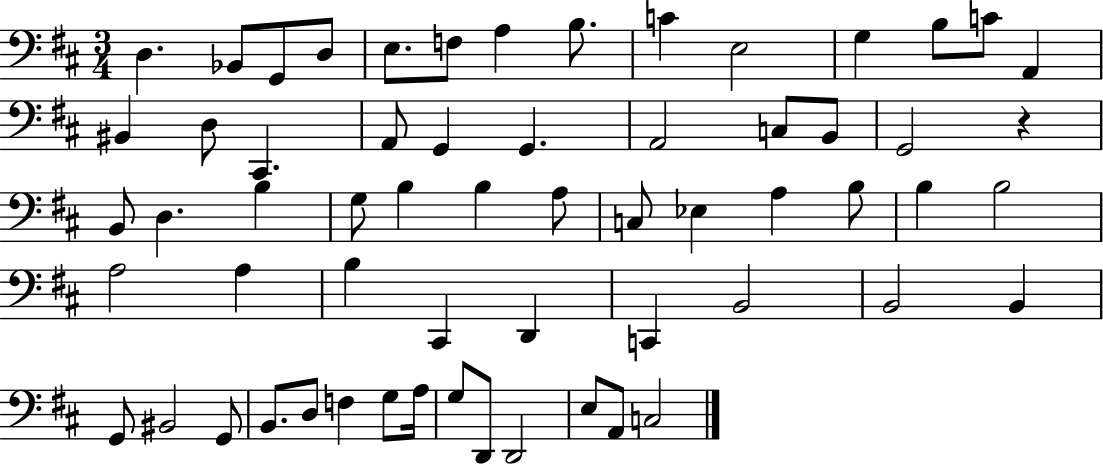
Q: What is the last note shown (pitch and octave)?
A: C3